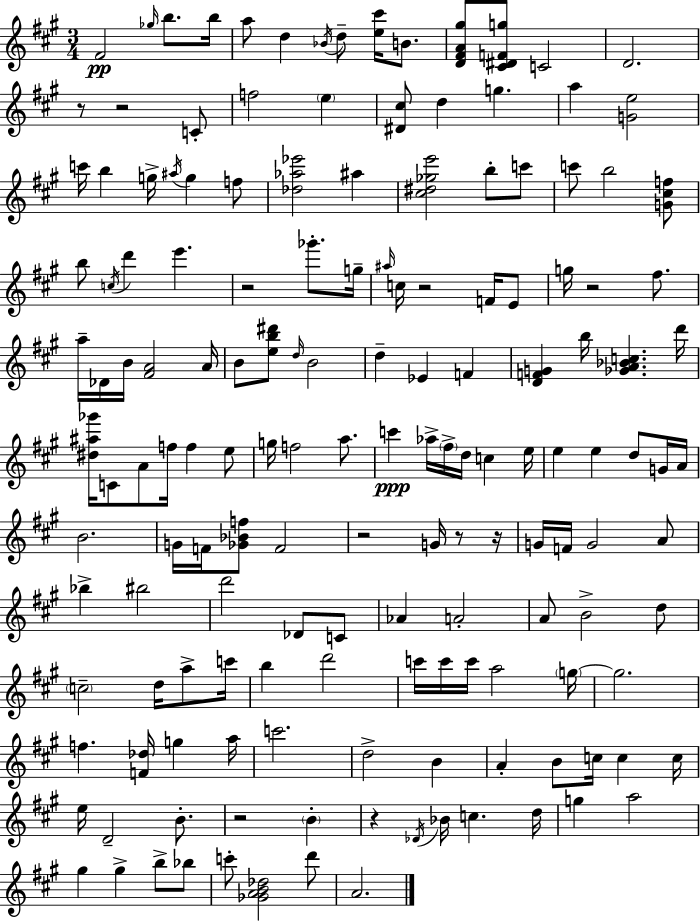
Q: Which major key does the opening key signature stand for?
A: A major